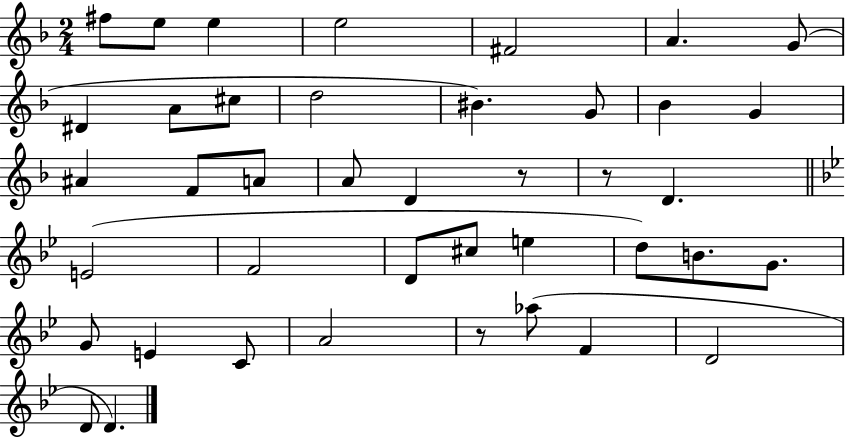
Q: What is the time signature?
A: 2/4